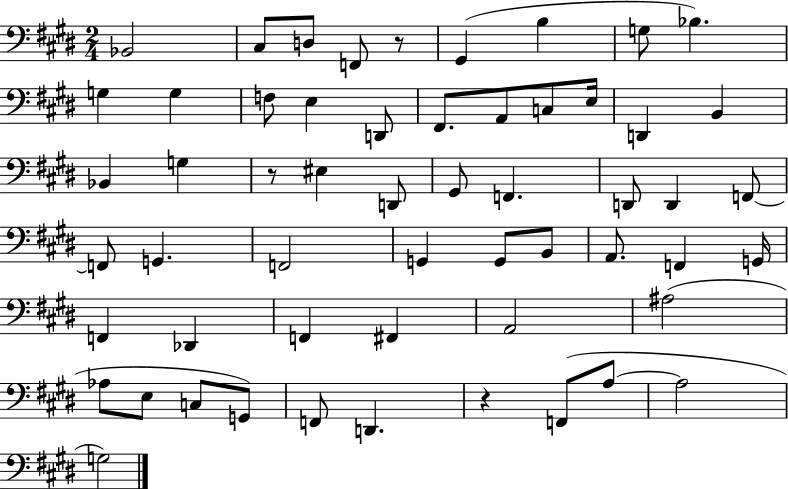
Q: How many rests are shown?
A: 3